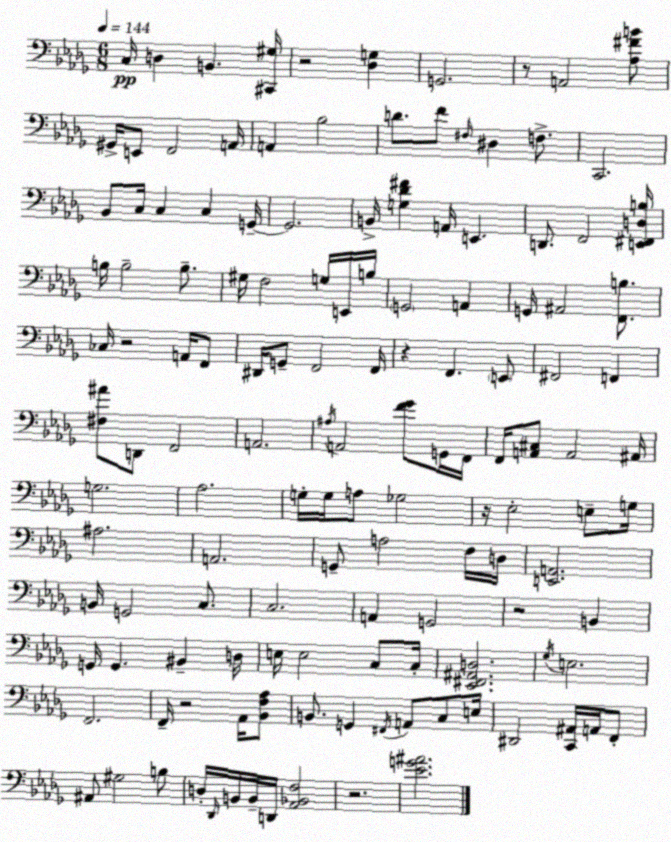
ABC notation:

X:1
T:
M:6/8
L:1/8
Q:1/4=144
K:Bbm clef=bass
!pp!C,/2 =D,2 =B,,3 [^C,,^G,]/2 | z4 [D,=G,]2 | =G,,6 | z =A,,4 [_A,^F=B] |
!accent!^G,,/2 =E,, F,,4 =A,,/2 | =A,,2 B,4 | =D3/2 F {^F,/2} ^D,2 !accent!=F,3/2 | C,,6 |
B,, C,/2 C,2 C,2 !tenuto!=G,,/2- | =G,,6 | !accent!=B,,/2 [=G,D^F]2 =A,,/2 =E,,3 | =D,,3/2 F,,4 [=E,,^F,,=D,=B,]/2 |
=B,/2 !tenuto!=B,4 !tenuto!=B,3/2 | ^G,/2 F,4 =G,/2 =E,,/2 =B,/2 | =G,,4 =A,,2 | =G,,/2 ^A,,4 [F,,=B,]3/2 |
_C,/2 z4 =A,,/2 F,, | ^D,,/2 !tenuto!=G,, F,,4 F,,/2 | z2 F,,3 =E,, | ^F,,4 =F,,2 |
[^F,^A] =D,, =F,,4 | =A,,6 | {/^A,/2} =A,,4 [FG] =G,,/2 F,,/2 | F,,/2 [=A,,^C,] =A,,4 ^A,,/2 |
=G,6 | A,6 | .=G,/2 =G,/2 =A, _G,4 | z/2 .E,4 !tenuto!=E, =G,/2 |
^A,6 | =A,,6 | !tenuto!=G,, =A,4 F,/2 =D,/2 | [=E,,=A,,]6 |
=B,,/2 =G,,4 C,3/2 | C,6 | =A,,2 =G,,4 | z4 =B,,2 |
=G,,/2 =G,,3 !tenuto!^B,,2 =D,/2 | =E,/2 =E,4 C, .C,/2 | [E,,^F,,^A,,=D,]6 | {/G,/2} =E,6 |
F,,6 | !tenuto!F,,/2 z4 A,,/2 [B,,F,A,] | =B,,3/2 =G,,2 {/^F,,/2} =A,, C, =E,/2 | ^D,,4 [C,,^A,,]/2 =A,,/2 .F,, |
^A,, ^G,4 =B, | .=D,/2 {_D,,/2} =B,,/2 !tenuto!=B,,/2 =D,,/2 [A,,_B,,F,]4 | z6 | [E=G^A]6 |]